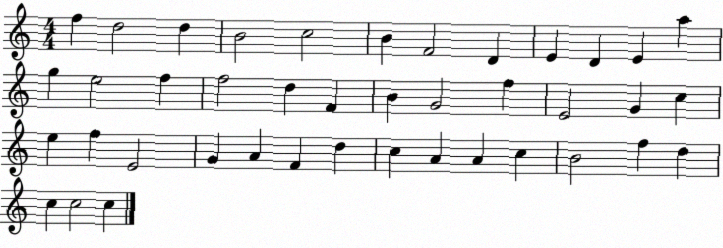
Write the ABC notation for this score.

X:1
T:
M:4/4
L:1/8
K:C
f2 d4 d2 | B4 c4 | B2 F4 D2 | E2 D2 E2 a2 |
g2 e4 f2 | f4 d2 F2 | B2 G4 f2 | E4 G2 c2 |
e2 f2 E4 | G2 A2 F2 d2 | c2 A2 A2 c2 | B4 f2 d2 |
c2 c4 c2 |]